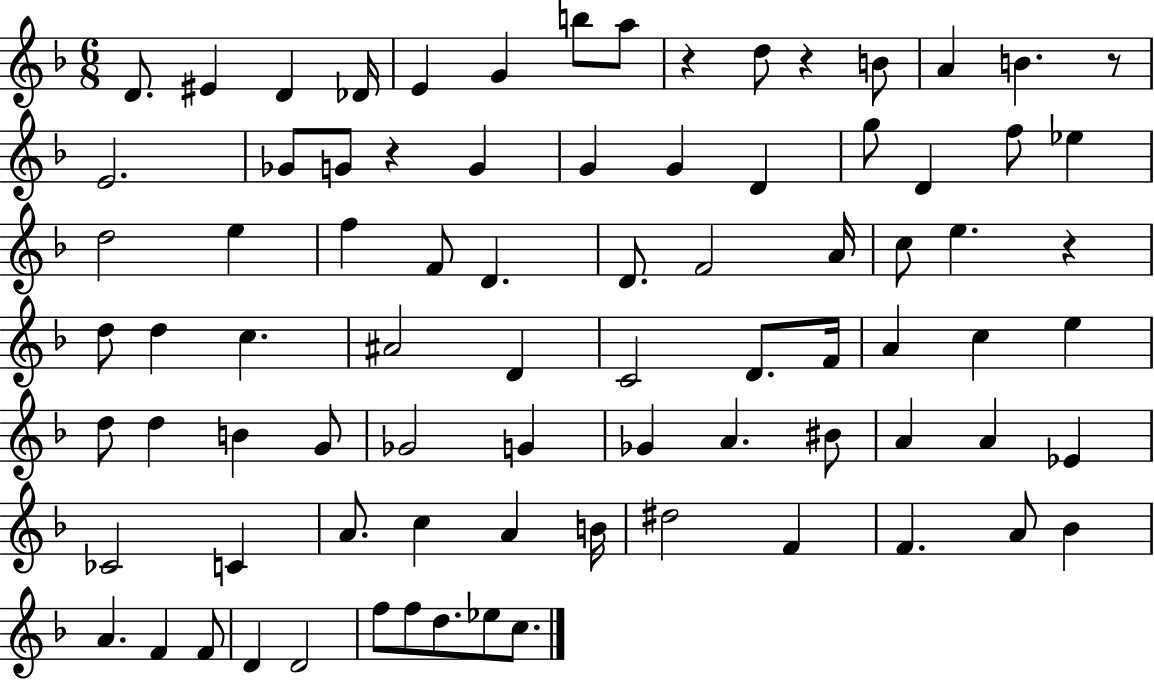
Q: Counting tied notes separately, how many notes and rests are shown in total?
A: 82